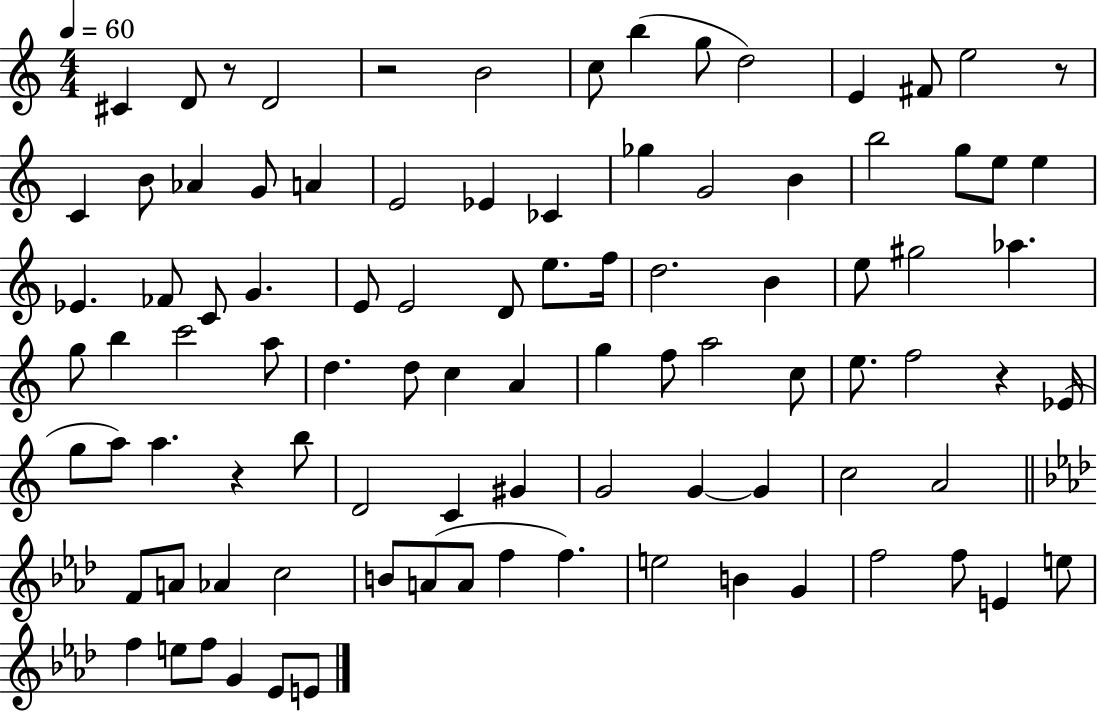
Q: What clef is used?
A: treble